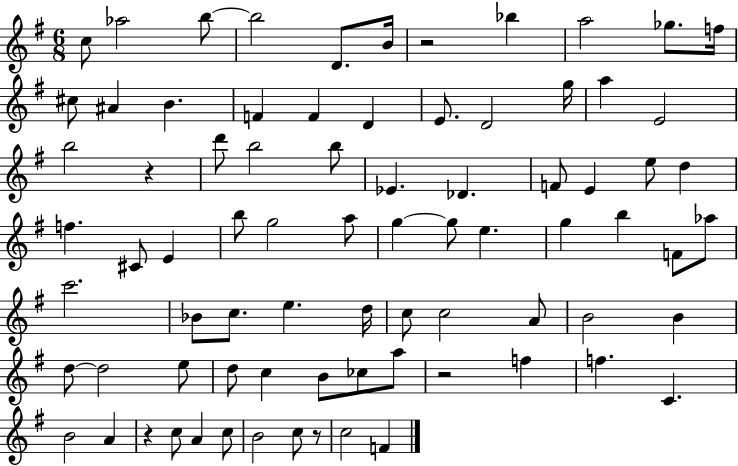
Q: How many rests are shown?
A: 5